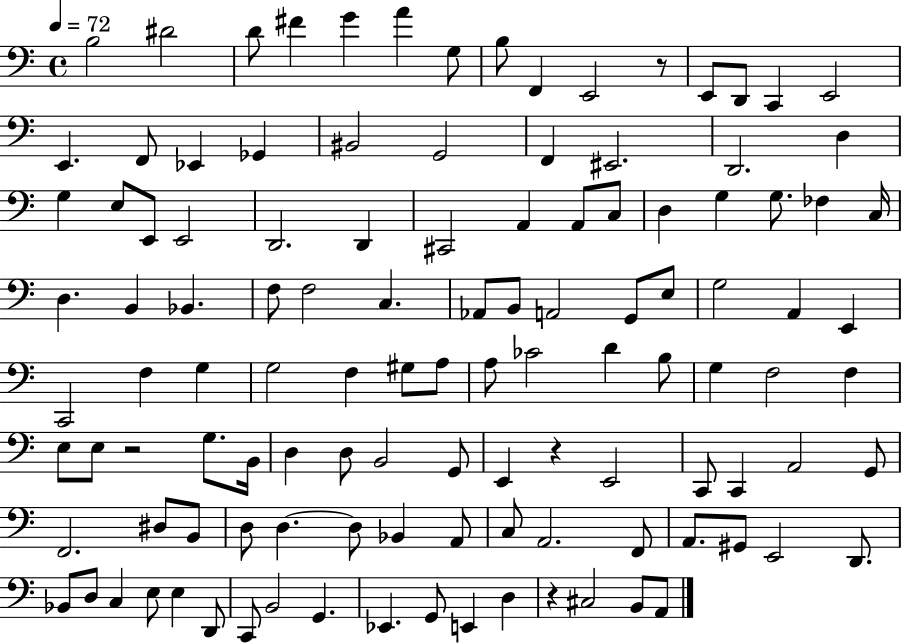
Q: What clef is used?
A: bass